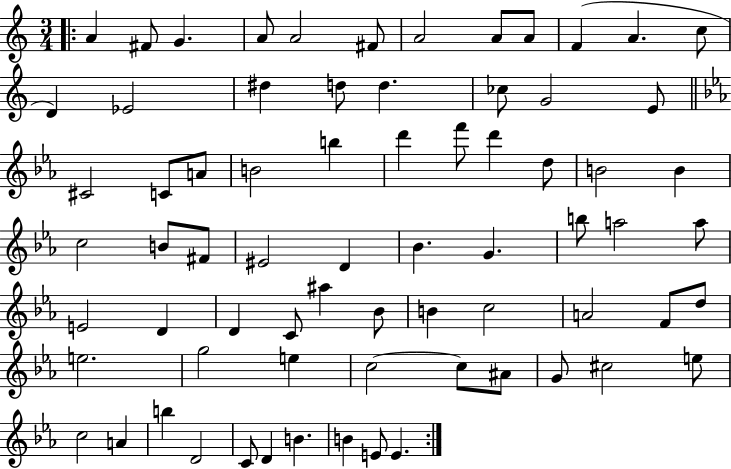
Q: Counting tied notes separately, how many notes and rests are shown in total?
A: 71